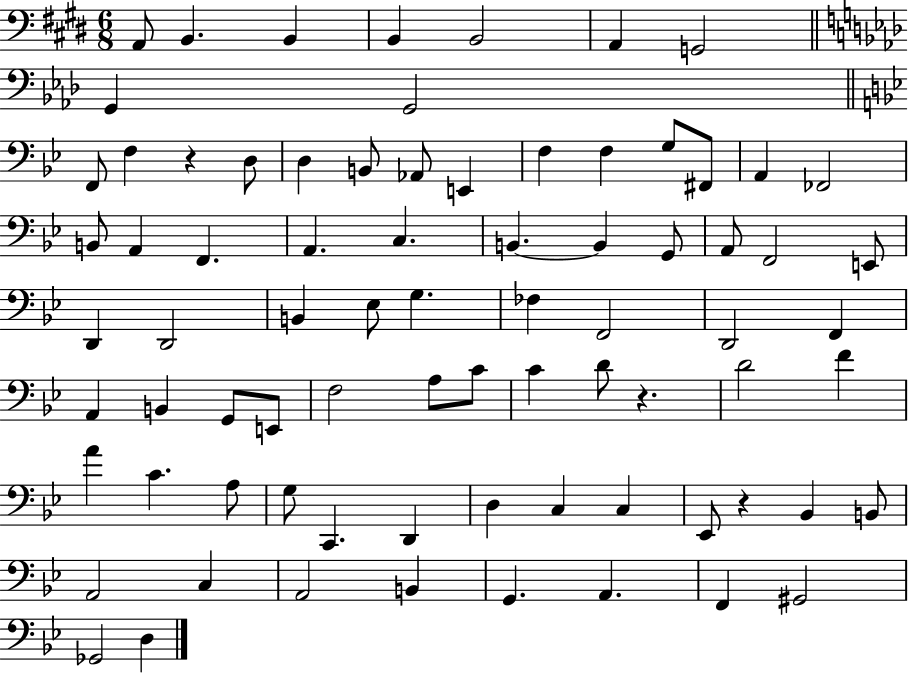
A2/e B2/q. B2/q B2/q B2/h A2/q G2/h G2/q G2/h F2/e F3/q R/q D3/e D3/q B2/e Ab2/e E2/q F3/q F3/q G3/e F#2/e A2/q Fb2/h B2/e A2/q F2/q. A2/q. C3/q. B2/q. B2/q G2/e A2/e F2/h E2/e D2/q D2/h B2/q Eb3/e G3/q. Fb3/q F2/h D2/h F2/q A2/q B2/q G2/e E2/e F3/h A3/e C4/e C4/q D4/e R/q. D4/h F4/q A4/q C4/q. A3/e G3/e C2/q. D2/q D3/q C3/q C3/q Eb2/e R/q Bb2/q B2/e A2/h C3/q A2/h B2/q G2/q. A2/q. F2/q G#2/h Gb2/h D3/q